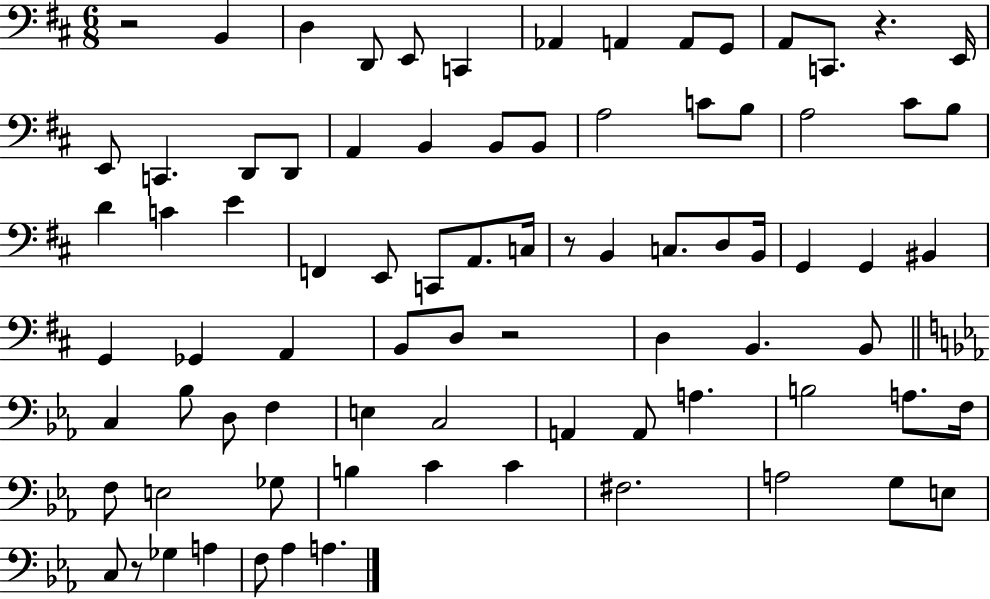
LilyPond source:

{
  \clef bass
  \numericTimeSignature
  \time 6/8
  \key d \major
  r2 b,4 | d4 d,8 e,8 c,4 | aes,4 a,4 a,8 g,8 | a,8 c,8. r4. e,16 | \break e,8 c,4. d,8 d,8 | a,4 b,4 b,8 b,8 | a2 c'8 b8 | a2 cis'8 b8 | \break d'4 c'4 e'4 | f,4 e,8 c,8 a,8. c16 | r8 b,4 c8. d8 b,16 | g,4 g,4 bis,4 | \break g,4 ges,4 a,4 | b,8 d8 r2 | d4 b,4. b,8 | \bar "||" \break \key c \minor c4 bes8 d8 f4 | e4 c2 | a,4 a,8 a4. | b2 a8. f16 | \break f8 e2 ges8 | b4 c'4 c'4 | fis2. | a2 g8 e8 | \break c8 r8 ges4 a4 | f8 aes4 a4. | \bar "|."
}